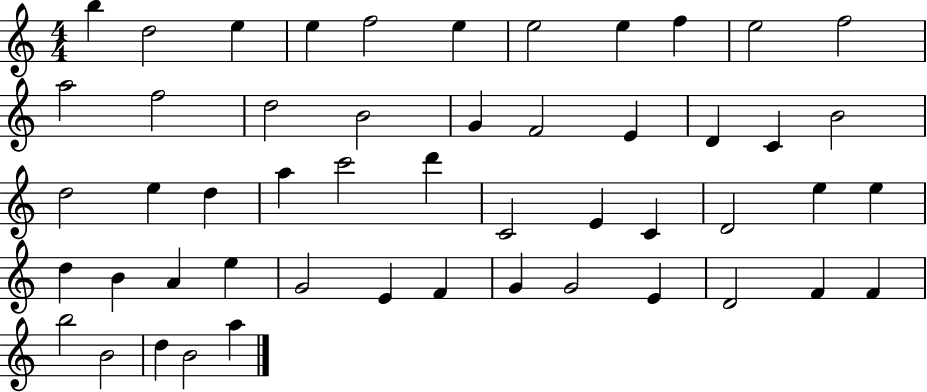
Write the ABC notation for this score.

X:1
T:
M:4/4
L:1/8
K:C
b2 d4 e2 | e2 f4 e2 | e4 e2 f2 | e4 f4 |
a4 f4 | d4 B4 | G2 F4 E2 | D2 C2 B4 |
d4 e2 d2 | a2 c'4 d'2 | C4 E2 C2 | D4 e2 e2 |
d2 B2 A2 e2 | G4 E2 F2 | G2 G4 E2 | D4 F2 F2 |
b4 B4 | d2 B4 a2 |]